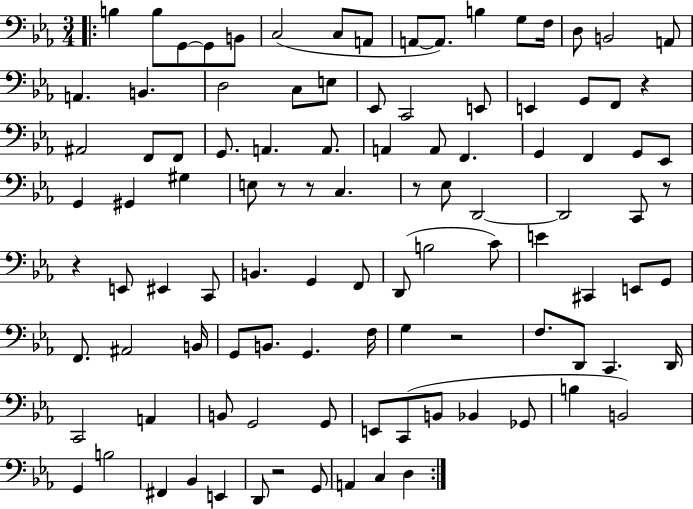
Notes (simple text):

B3/q B3/e G2/e G2/e B2/e C3/h C3/e A2/e A2/e A2/e. B3/q G3/e F3/s D3/e B2/h A2/e A2/q. B2/q. D3/h C3/e E3/e Eb2/e C2/h E2/e E2/q G2/e F2/e R/q A#2/h F2/e F2/e G2/e. A2/q. A2/e. A2/q A2/e F2/q. G2/q F2/q G2/e Eb2/e G2/q G#2/q G#3/q E3/e R/e R/e C3/q. R/e Eb3/e D2/h D2/h C2/e R/e R/q E2/e E#2/q C2/e B2/q. G2/q F2/e D2/e B3/h C4/e E4/q C#2/q E2/e G2/e F2/e. A#2/h B2/s G2/e B2/e. G2/q. F3/s G3/q R/h F3/e. D2/e C2/q. D2/s C2/h A2/q B2/e G2/h G2/e E2/e C2/e B2/e Bb2/q Gb2/e B3/q B2/h G2/q B3/h F#2/q Bb2/q E2/q D2/e R/h G2/e A2/q C3/q D3/q